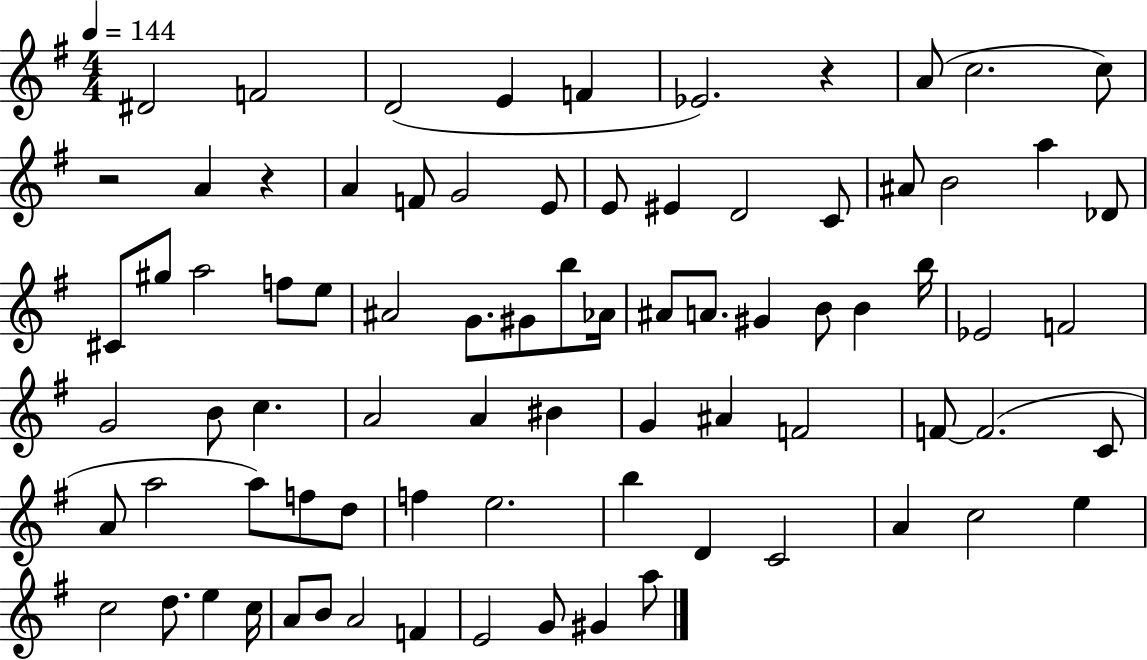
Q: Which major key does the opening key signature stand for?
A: G major